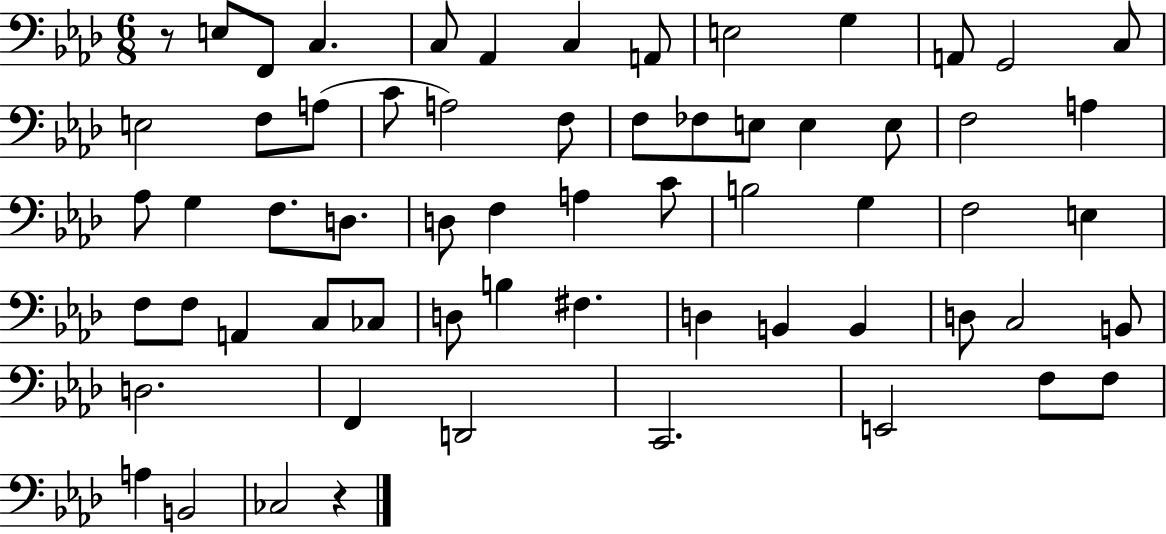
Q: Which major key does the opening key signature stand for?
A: Ab major